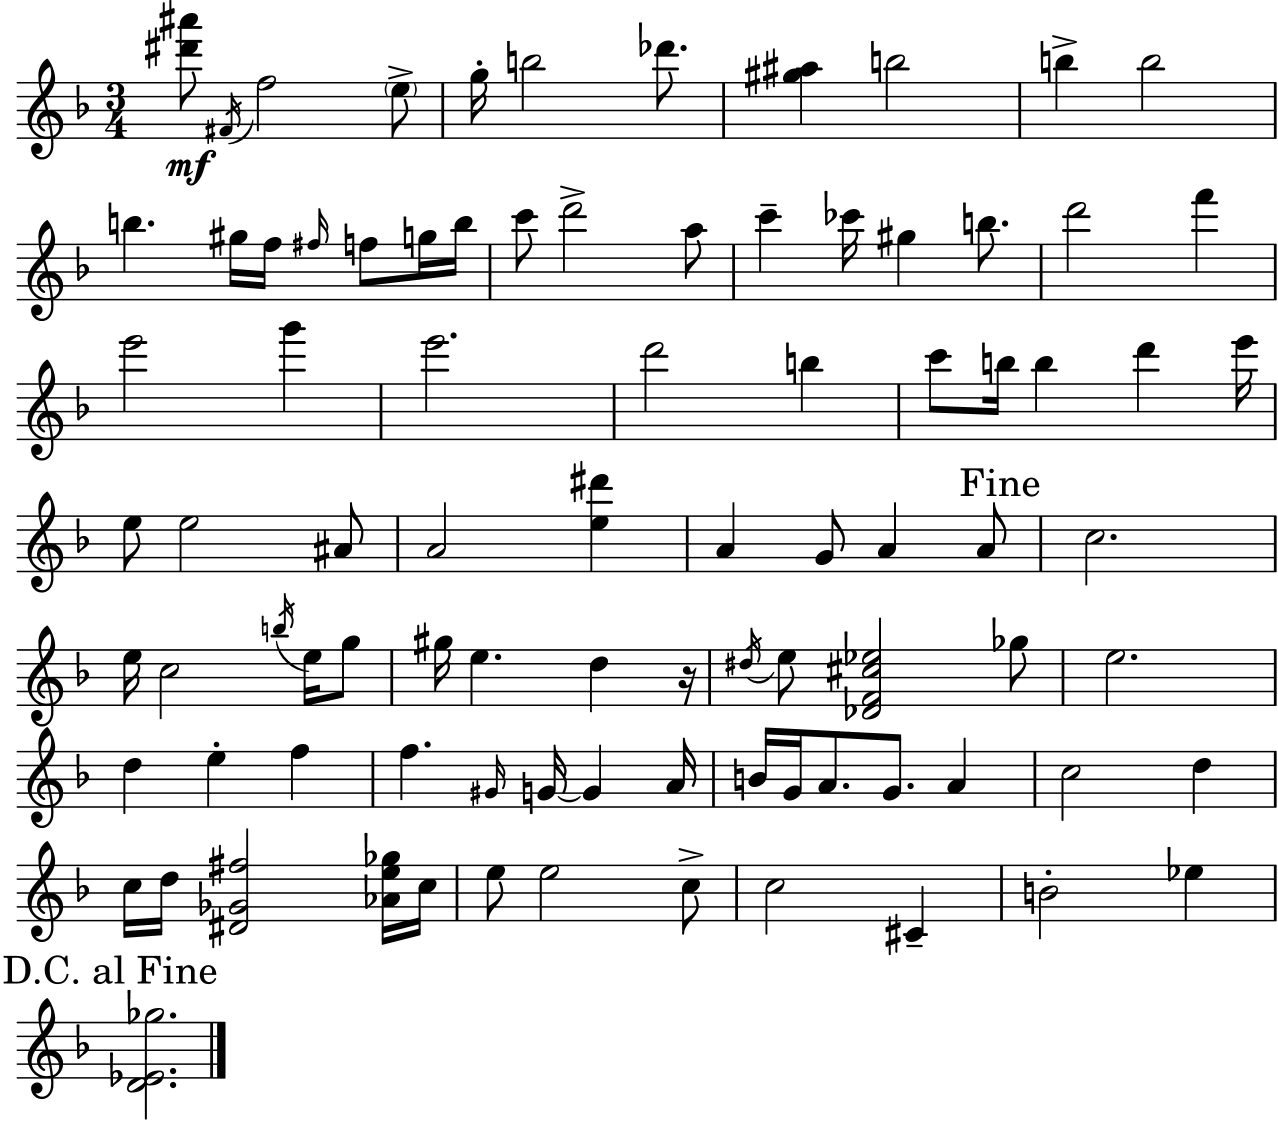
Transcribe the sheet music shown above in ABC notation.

X:1
T:
M:3/4
L:1/8
K:Dm
!mf![^d'^a'] {/^F/2} =f4 !accent!e | .g/2 =b4 _d'3/2 | [^g^a]2 =b4 | !accent!=b2 =b4 |
=b3 ^g/2 f/2 {^f/2} =f =g/2 =b/2 | c' !accent!d'4 a | !tenuto!c'2 _c'/2 ^g2 =b3/2 | d'4 f'2 |
e'4 g'2 | e'6 | d'4 =b2 | c' =b/2 =b2 d'2 e'/2 |
e e4 ^A | A4 [e^d']2 | A2 G A2 A "^Fine"| c6 |
e/2 c4 {/=b/2} e/2 g | ^g/2 e3 d2 z/2 | {/^d/2} e [_DF^c_e]4 _g | e6 |
d2 .e2 f2 | f3 {^G/2} =G/2- =G2 A/2 | =B/2 G/2 A3/2 G3/2 A2 | c4 d2 |
c/2 d/2 [^D_G^f]4 [_Ae_g]/2 c/2 | e e4 !accent!c | c4 !tenuto!^C2 | .=B4 _e2 |
[D_E_g]6 "^D.C. al Fine"|]